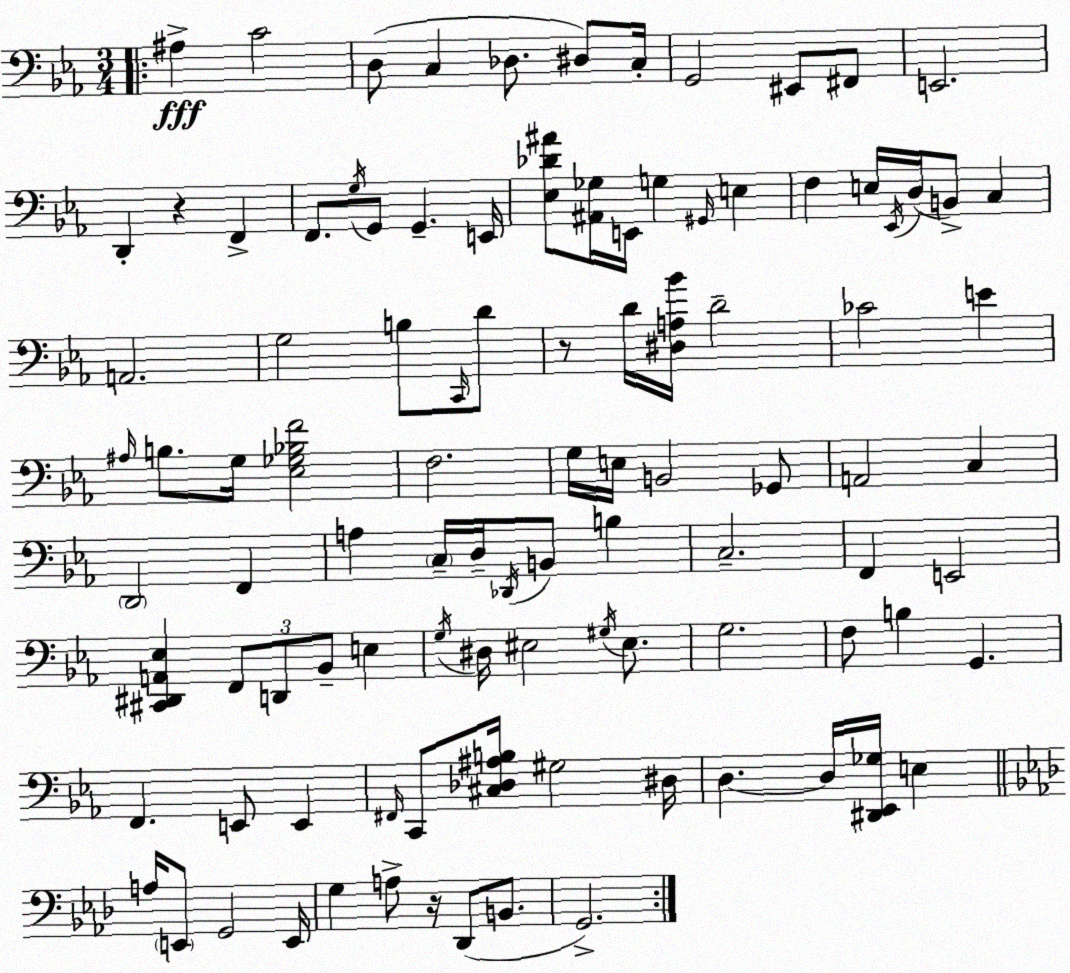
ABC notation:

X:1
T:
M:3/4
L:1/8
K:Cm clef=bass
|: !fff!!accent!^A,2 C4 | (D, C,2 _D,3/2 ^D,) .C,/2 | G,,4 ^E,, ^F,, | =E,,6 |
.D,,2 z2 !accent!F,,2 | F,,3/2 {/G,/2} G,, !tenuto!G,,3 =E,,/2 | [E,_D^A] [^A,,_G,]/2 =E,,/2 =G,2 {^G,,/2} =E,2 | F,2 =E,/2 {/_E,,/2} (D,/2 !accent!=B,,) C,2 |
=A,,6 | G,4 =B, {C,,/2} D | z D/2 [^D,=A,B]/2 !tenuto!=D4 | _C4 =E2 |
{^A,/2} =B,3/2 G,/2 [E,_G,_B,F]4 | F,6 | G,/2 =E,/2 =B,,4 _G,, | =A,,4 C,2 |
D,,4 F,,2 | =A,2 !tenuto!C,/2 !tenuto!D,/2 {/_D,,/2} =B,, =B,2 | !tenuto!C,6 | F,,2 =E,,4 |
[^C,,^D,,=A,,E,]2 (3F,, =D,, !tenuto!B,, =E,2 | {/G,/2} ^D,/2 ^E,4 {/^G,/2} ^E,3/2 | G,6 | F, =B,2 G,,3 |
F,,3 =E,, =E,,2 | {^F,,/2} C,, [^C,_D,^A,=B,]/2 ^G,4 ^D,/2 | D,3- D,/2 [^D,,E,,_G,]/2 =E,2 ||
K:Ab clef=bass
=A,/2 =E,, G,,4 =E,,/2 | G,2 !accent!=A, z/2 (D,, =B,,3/2 | !accent!G,,6) :|